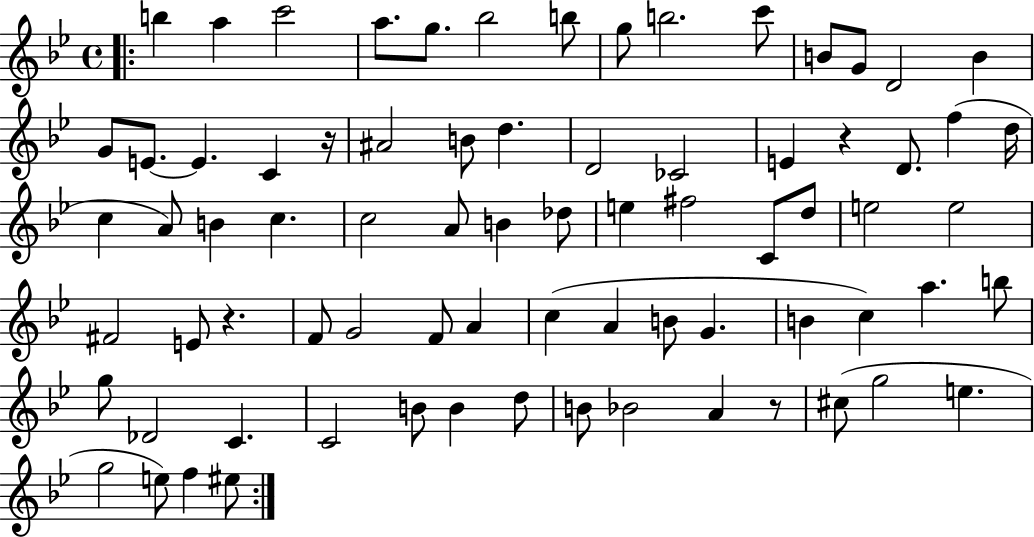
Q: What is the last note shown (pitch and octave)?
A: E#5